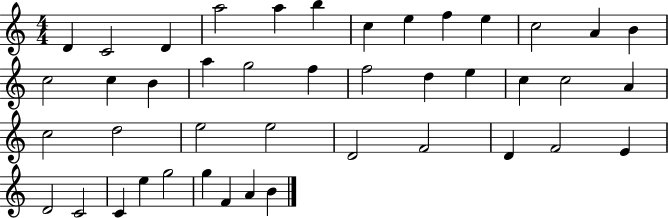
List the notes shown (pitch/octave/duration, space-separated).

D4/q C4/h D4/q A5/h A5/q B5/q C5/q E5/q F5/q E5/q C5/h A4/q B4/q C5/h C5/q B4/q A5/q G5/h F5/q F5/h D5/q E5/q C5/q C5/h A4/q C5/h D5/h E5/h E5/h D4/h F4/h D4/q F4/h E4/q D4/h C4/h C4/q E5/q G5/h G5/q F4/q A4/q B4/q